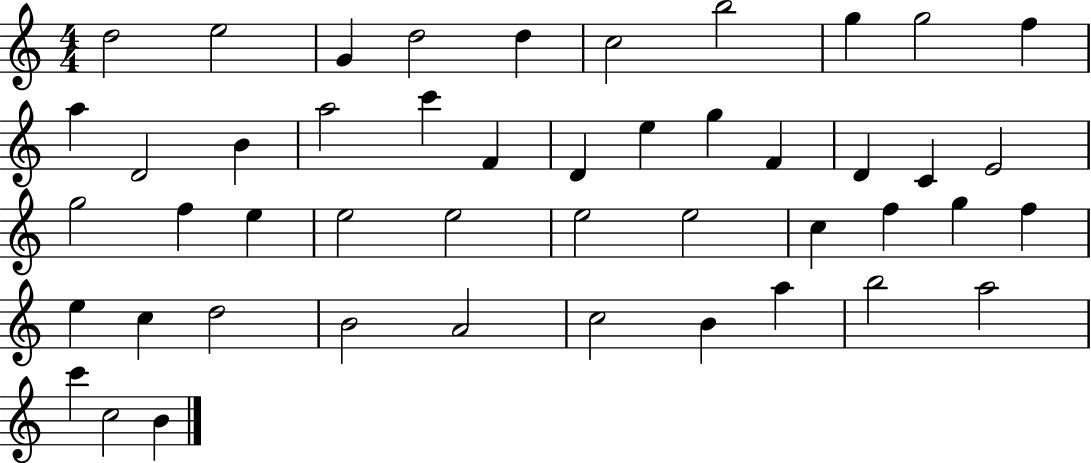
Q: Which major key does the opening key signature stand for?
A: C major